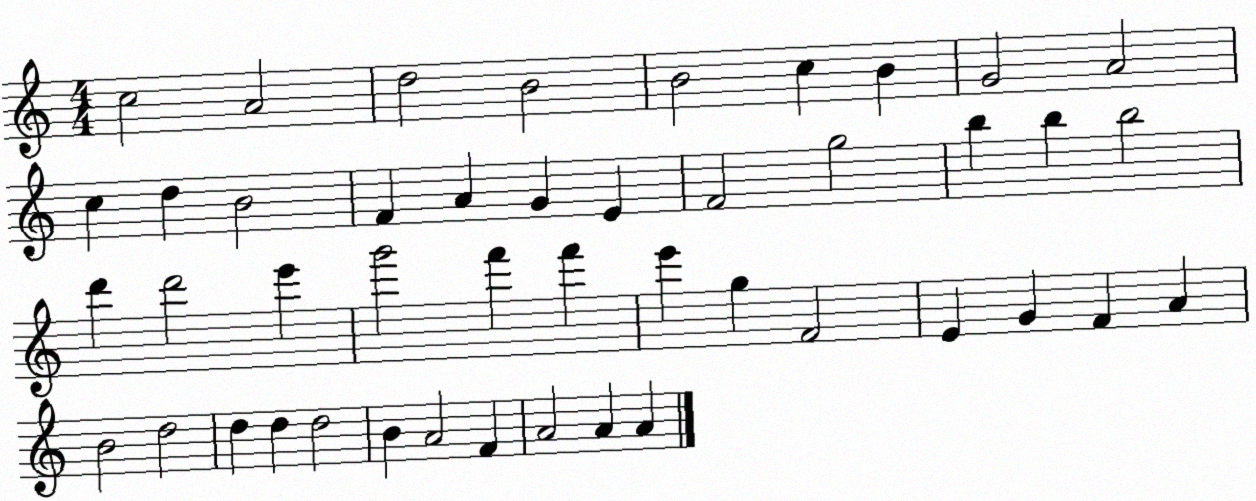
X:1
T:
M:4/4
L:1/8
K:C
c4 A4 | d4 B4 | B4 c2 B2 | G4 A4 |
c2 d2 B4 | F2 A2 G2 E2 | F4 g4 | b2 b2 b4 |
d'2 d'4 e'2 | g'4 f'2 f'2 | e'2 g2 F4 | E2 G2 F2 A2 |
B4 d4 | d2 d2 d4 | B2 A4 F2 | A4 A2 A2 |]